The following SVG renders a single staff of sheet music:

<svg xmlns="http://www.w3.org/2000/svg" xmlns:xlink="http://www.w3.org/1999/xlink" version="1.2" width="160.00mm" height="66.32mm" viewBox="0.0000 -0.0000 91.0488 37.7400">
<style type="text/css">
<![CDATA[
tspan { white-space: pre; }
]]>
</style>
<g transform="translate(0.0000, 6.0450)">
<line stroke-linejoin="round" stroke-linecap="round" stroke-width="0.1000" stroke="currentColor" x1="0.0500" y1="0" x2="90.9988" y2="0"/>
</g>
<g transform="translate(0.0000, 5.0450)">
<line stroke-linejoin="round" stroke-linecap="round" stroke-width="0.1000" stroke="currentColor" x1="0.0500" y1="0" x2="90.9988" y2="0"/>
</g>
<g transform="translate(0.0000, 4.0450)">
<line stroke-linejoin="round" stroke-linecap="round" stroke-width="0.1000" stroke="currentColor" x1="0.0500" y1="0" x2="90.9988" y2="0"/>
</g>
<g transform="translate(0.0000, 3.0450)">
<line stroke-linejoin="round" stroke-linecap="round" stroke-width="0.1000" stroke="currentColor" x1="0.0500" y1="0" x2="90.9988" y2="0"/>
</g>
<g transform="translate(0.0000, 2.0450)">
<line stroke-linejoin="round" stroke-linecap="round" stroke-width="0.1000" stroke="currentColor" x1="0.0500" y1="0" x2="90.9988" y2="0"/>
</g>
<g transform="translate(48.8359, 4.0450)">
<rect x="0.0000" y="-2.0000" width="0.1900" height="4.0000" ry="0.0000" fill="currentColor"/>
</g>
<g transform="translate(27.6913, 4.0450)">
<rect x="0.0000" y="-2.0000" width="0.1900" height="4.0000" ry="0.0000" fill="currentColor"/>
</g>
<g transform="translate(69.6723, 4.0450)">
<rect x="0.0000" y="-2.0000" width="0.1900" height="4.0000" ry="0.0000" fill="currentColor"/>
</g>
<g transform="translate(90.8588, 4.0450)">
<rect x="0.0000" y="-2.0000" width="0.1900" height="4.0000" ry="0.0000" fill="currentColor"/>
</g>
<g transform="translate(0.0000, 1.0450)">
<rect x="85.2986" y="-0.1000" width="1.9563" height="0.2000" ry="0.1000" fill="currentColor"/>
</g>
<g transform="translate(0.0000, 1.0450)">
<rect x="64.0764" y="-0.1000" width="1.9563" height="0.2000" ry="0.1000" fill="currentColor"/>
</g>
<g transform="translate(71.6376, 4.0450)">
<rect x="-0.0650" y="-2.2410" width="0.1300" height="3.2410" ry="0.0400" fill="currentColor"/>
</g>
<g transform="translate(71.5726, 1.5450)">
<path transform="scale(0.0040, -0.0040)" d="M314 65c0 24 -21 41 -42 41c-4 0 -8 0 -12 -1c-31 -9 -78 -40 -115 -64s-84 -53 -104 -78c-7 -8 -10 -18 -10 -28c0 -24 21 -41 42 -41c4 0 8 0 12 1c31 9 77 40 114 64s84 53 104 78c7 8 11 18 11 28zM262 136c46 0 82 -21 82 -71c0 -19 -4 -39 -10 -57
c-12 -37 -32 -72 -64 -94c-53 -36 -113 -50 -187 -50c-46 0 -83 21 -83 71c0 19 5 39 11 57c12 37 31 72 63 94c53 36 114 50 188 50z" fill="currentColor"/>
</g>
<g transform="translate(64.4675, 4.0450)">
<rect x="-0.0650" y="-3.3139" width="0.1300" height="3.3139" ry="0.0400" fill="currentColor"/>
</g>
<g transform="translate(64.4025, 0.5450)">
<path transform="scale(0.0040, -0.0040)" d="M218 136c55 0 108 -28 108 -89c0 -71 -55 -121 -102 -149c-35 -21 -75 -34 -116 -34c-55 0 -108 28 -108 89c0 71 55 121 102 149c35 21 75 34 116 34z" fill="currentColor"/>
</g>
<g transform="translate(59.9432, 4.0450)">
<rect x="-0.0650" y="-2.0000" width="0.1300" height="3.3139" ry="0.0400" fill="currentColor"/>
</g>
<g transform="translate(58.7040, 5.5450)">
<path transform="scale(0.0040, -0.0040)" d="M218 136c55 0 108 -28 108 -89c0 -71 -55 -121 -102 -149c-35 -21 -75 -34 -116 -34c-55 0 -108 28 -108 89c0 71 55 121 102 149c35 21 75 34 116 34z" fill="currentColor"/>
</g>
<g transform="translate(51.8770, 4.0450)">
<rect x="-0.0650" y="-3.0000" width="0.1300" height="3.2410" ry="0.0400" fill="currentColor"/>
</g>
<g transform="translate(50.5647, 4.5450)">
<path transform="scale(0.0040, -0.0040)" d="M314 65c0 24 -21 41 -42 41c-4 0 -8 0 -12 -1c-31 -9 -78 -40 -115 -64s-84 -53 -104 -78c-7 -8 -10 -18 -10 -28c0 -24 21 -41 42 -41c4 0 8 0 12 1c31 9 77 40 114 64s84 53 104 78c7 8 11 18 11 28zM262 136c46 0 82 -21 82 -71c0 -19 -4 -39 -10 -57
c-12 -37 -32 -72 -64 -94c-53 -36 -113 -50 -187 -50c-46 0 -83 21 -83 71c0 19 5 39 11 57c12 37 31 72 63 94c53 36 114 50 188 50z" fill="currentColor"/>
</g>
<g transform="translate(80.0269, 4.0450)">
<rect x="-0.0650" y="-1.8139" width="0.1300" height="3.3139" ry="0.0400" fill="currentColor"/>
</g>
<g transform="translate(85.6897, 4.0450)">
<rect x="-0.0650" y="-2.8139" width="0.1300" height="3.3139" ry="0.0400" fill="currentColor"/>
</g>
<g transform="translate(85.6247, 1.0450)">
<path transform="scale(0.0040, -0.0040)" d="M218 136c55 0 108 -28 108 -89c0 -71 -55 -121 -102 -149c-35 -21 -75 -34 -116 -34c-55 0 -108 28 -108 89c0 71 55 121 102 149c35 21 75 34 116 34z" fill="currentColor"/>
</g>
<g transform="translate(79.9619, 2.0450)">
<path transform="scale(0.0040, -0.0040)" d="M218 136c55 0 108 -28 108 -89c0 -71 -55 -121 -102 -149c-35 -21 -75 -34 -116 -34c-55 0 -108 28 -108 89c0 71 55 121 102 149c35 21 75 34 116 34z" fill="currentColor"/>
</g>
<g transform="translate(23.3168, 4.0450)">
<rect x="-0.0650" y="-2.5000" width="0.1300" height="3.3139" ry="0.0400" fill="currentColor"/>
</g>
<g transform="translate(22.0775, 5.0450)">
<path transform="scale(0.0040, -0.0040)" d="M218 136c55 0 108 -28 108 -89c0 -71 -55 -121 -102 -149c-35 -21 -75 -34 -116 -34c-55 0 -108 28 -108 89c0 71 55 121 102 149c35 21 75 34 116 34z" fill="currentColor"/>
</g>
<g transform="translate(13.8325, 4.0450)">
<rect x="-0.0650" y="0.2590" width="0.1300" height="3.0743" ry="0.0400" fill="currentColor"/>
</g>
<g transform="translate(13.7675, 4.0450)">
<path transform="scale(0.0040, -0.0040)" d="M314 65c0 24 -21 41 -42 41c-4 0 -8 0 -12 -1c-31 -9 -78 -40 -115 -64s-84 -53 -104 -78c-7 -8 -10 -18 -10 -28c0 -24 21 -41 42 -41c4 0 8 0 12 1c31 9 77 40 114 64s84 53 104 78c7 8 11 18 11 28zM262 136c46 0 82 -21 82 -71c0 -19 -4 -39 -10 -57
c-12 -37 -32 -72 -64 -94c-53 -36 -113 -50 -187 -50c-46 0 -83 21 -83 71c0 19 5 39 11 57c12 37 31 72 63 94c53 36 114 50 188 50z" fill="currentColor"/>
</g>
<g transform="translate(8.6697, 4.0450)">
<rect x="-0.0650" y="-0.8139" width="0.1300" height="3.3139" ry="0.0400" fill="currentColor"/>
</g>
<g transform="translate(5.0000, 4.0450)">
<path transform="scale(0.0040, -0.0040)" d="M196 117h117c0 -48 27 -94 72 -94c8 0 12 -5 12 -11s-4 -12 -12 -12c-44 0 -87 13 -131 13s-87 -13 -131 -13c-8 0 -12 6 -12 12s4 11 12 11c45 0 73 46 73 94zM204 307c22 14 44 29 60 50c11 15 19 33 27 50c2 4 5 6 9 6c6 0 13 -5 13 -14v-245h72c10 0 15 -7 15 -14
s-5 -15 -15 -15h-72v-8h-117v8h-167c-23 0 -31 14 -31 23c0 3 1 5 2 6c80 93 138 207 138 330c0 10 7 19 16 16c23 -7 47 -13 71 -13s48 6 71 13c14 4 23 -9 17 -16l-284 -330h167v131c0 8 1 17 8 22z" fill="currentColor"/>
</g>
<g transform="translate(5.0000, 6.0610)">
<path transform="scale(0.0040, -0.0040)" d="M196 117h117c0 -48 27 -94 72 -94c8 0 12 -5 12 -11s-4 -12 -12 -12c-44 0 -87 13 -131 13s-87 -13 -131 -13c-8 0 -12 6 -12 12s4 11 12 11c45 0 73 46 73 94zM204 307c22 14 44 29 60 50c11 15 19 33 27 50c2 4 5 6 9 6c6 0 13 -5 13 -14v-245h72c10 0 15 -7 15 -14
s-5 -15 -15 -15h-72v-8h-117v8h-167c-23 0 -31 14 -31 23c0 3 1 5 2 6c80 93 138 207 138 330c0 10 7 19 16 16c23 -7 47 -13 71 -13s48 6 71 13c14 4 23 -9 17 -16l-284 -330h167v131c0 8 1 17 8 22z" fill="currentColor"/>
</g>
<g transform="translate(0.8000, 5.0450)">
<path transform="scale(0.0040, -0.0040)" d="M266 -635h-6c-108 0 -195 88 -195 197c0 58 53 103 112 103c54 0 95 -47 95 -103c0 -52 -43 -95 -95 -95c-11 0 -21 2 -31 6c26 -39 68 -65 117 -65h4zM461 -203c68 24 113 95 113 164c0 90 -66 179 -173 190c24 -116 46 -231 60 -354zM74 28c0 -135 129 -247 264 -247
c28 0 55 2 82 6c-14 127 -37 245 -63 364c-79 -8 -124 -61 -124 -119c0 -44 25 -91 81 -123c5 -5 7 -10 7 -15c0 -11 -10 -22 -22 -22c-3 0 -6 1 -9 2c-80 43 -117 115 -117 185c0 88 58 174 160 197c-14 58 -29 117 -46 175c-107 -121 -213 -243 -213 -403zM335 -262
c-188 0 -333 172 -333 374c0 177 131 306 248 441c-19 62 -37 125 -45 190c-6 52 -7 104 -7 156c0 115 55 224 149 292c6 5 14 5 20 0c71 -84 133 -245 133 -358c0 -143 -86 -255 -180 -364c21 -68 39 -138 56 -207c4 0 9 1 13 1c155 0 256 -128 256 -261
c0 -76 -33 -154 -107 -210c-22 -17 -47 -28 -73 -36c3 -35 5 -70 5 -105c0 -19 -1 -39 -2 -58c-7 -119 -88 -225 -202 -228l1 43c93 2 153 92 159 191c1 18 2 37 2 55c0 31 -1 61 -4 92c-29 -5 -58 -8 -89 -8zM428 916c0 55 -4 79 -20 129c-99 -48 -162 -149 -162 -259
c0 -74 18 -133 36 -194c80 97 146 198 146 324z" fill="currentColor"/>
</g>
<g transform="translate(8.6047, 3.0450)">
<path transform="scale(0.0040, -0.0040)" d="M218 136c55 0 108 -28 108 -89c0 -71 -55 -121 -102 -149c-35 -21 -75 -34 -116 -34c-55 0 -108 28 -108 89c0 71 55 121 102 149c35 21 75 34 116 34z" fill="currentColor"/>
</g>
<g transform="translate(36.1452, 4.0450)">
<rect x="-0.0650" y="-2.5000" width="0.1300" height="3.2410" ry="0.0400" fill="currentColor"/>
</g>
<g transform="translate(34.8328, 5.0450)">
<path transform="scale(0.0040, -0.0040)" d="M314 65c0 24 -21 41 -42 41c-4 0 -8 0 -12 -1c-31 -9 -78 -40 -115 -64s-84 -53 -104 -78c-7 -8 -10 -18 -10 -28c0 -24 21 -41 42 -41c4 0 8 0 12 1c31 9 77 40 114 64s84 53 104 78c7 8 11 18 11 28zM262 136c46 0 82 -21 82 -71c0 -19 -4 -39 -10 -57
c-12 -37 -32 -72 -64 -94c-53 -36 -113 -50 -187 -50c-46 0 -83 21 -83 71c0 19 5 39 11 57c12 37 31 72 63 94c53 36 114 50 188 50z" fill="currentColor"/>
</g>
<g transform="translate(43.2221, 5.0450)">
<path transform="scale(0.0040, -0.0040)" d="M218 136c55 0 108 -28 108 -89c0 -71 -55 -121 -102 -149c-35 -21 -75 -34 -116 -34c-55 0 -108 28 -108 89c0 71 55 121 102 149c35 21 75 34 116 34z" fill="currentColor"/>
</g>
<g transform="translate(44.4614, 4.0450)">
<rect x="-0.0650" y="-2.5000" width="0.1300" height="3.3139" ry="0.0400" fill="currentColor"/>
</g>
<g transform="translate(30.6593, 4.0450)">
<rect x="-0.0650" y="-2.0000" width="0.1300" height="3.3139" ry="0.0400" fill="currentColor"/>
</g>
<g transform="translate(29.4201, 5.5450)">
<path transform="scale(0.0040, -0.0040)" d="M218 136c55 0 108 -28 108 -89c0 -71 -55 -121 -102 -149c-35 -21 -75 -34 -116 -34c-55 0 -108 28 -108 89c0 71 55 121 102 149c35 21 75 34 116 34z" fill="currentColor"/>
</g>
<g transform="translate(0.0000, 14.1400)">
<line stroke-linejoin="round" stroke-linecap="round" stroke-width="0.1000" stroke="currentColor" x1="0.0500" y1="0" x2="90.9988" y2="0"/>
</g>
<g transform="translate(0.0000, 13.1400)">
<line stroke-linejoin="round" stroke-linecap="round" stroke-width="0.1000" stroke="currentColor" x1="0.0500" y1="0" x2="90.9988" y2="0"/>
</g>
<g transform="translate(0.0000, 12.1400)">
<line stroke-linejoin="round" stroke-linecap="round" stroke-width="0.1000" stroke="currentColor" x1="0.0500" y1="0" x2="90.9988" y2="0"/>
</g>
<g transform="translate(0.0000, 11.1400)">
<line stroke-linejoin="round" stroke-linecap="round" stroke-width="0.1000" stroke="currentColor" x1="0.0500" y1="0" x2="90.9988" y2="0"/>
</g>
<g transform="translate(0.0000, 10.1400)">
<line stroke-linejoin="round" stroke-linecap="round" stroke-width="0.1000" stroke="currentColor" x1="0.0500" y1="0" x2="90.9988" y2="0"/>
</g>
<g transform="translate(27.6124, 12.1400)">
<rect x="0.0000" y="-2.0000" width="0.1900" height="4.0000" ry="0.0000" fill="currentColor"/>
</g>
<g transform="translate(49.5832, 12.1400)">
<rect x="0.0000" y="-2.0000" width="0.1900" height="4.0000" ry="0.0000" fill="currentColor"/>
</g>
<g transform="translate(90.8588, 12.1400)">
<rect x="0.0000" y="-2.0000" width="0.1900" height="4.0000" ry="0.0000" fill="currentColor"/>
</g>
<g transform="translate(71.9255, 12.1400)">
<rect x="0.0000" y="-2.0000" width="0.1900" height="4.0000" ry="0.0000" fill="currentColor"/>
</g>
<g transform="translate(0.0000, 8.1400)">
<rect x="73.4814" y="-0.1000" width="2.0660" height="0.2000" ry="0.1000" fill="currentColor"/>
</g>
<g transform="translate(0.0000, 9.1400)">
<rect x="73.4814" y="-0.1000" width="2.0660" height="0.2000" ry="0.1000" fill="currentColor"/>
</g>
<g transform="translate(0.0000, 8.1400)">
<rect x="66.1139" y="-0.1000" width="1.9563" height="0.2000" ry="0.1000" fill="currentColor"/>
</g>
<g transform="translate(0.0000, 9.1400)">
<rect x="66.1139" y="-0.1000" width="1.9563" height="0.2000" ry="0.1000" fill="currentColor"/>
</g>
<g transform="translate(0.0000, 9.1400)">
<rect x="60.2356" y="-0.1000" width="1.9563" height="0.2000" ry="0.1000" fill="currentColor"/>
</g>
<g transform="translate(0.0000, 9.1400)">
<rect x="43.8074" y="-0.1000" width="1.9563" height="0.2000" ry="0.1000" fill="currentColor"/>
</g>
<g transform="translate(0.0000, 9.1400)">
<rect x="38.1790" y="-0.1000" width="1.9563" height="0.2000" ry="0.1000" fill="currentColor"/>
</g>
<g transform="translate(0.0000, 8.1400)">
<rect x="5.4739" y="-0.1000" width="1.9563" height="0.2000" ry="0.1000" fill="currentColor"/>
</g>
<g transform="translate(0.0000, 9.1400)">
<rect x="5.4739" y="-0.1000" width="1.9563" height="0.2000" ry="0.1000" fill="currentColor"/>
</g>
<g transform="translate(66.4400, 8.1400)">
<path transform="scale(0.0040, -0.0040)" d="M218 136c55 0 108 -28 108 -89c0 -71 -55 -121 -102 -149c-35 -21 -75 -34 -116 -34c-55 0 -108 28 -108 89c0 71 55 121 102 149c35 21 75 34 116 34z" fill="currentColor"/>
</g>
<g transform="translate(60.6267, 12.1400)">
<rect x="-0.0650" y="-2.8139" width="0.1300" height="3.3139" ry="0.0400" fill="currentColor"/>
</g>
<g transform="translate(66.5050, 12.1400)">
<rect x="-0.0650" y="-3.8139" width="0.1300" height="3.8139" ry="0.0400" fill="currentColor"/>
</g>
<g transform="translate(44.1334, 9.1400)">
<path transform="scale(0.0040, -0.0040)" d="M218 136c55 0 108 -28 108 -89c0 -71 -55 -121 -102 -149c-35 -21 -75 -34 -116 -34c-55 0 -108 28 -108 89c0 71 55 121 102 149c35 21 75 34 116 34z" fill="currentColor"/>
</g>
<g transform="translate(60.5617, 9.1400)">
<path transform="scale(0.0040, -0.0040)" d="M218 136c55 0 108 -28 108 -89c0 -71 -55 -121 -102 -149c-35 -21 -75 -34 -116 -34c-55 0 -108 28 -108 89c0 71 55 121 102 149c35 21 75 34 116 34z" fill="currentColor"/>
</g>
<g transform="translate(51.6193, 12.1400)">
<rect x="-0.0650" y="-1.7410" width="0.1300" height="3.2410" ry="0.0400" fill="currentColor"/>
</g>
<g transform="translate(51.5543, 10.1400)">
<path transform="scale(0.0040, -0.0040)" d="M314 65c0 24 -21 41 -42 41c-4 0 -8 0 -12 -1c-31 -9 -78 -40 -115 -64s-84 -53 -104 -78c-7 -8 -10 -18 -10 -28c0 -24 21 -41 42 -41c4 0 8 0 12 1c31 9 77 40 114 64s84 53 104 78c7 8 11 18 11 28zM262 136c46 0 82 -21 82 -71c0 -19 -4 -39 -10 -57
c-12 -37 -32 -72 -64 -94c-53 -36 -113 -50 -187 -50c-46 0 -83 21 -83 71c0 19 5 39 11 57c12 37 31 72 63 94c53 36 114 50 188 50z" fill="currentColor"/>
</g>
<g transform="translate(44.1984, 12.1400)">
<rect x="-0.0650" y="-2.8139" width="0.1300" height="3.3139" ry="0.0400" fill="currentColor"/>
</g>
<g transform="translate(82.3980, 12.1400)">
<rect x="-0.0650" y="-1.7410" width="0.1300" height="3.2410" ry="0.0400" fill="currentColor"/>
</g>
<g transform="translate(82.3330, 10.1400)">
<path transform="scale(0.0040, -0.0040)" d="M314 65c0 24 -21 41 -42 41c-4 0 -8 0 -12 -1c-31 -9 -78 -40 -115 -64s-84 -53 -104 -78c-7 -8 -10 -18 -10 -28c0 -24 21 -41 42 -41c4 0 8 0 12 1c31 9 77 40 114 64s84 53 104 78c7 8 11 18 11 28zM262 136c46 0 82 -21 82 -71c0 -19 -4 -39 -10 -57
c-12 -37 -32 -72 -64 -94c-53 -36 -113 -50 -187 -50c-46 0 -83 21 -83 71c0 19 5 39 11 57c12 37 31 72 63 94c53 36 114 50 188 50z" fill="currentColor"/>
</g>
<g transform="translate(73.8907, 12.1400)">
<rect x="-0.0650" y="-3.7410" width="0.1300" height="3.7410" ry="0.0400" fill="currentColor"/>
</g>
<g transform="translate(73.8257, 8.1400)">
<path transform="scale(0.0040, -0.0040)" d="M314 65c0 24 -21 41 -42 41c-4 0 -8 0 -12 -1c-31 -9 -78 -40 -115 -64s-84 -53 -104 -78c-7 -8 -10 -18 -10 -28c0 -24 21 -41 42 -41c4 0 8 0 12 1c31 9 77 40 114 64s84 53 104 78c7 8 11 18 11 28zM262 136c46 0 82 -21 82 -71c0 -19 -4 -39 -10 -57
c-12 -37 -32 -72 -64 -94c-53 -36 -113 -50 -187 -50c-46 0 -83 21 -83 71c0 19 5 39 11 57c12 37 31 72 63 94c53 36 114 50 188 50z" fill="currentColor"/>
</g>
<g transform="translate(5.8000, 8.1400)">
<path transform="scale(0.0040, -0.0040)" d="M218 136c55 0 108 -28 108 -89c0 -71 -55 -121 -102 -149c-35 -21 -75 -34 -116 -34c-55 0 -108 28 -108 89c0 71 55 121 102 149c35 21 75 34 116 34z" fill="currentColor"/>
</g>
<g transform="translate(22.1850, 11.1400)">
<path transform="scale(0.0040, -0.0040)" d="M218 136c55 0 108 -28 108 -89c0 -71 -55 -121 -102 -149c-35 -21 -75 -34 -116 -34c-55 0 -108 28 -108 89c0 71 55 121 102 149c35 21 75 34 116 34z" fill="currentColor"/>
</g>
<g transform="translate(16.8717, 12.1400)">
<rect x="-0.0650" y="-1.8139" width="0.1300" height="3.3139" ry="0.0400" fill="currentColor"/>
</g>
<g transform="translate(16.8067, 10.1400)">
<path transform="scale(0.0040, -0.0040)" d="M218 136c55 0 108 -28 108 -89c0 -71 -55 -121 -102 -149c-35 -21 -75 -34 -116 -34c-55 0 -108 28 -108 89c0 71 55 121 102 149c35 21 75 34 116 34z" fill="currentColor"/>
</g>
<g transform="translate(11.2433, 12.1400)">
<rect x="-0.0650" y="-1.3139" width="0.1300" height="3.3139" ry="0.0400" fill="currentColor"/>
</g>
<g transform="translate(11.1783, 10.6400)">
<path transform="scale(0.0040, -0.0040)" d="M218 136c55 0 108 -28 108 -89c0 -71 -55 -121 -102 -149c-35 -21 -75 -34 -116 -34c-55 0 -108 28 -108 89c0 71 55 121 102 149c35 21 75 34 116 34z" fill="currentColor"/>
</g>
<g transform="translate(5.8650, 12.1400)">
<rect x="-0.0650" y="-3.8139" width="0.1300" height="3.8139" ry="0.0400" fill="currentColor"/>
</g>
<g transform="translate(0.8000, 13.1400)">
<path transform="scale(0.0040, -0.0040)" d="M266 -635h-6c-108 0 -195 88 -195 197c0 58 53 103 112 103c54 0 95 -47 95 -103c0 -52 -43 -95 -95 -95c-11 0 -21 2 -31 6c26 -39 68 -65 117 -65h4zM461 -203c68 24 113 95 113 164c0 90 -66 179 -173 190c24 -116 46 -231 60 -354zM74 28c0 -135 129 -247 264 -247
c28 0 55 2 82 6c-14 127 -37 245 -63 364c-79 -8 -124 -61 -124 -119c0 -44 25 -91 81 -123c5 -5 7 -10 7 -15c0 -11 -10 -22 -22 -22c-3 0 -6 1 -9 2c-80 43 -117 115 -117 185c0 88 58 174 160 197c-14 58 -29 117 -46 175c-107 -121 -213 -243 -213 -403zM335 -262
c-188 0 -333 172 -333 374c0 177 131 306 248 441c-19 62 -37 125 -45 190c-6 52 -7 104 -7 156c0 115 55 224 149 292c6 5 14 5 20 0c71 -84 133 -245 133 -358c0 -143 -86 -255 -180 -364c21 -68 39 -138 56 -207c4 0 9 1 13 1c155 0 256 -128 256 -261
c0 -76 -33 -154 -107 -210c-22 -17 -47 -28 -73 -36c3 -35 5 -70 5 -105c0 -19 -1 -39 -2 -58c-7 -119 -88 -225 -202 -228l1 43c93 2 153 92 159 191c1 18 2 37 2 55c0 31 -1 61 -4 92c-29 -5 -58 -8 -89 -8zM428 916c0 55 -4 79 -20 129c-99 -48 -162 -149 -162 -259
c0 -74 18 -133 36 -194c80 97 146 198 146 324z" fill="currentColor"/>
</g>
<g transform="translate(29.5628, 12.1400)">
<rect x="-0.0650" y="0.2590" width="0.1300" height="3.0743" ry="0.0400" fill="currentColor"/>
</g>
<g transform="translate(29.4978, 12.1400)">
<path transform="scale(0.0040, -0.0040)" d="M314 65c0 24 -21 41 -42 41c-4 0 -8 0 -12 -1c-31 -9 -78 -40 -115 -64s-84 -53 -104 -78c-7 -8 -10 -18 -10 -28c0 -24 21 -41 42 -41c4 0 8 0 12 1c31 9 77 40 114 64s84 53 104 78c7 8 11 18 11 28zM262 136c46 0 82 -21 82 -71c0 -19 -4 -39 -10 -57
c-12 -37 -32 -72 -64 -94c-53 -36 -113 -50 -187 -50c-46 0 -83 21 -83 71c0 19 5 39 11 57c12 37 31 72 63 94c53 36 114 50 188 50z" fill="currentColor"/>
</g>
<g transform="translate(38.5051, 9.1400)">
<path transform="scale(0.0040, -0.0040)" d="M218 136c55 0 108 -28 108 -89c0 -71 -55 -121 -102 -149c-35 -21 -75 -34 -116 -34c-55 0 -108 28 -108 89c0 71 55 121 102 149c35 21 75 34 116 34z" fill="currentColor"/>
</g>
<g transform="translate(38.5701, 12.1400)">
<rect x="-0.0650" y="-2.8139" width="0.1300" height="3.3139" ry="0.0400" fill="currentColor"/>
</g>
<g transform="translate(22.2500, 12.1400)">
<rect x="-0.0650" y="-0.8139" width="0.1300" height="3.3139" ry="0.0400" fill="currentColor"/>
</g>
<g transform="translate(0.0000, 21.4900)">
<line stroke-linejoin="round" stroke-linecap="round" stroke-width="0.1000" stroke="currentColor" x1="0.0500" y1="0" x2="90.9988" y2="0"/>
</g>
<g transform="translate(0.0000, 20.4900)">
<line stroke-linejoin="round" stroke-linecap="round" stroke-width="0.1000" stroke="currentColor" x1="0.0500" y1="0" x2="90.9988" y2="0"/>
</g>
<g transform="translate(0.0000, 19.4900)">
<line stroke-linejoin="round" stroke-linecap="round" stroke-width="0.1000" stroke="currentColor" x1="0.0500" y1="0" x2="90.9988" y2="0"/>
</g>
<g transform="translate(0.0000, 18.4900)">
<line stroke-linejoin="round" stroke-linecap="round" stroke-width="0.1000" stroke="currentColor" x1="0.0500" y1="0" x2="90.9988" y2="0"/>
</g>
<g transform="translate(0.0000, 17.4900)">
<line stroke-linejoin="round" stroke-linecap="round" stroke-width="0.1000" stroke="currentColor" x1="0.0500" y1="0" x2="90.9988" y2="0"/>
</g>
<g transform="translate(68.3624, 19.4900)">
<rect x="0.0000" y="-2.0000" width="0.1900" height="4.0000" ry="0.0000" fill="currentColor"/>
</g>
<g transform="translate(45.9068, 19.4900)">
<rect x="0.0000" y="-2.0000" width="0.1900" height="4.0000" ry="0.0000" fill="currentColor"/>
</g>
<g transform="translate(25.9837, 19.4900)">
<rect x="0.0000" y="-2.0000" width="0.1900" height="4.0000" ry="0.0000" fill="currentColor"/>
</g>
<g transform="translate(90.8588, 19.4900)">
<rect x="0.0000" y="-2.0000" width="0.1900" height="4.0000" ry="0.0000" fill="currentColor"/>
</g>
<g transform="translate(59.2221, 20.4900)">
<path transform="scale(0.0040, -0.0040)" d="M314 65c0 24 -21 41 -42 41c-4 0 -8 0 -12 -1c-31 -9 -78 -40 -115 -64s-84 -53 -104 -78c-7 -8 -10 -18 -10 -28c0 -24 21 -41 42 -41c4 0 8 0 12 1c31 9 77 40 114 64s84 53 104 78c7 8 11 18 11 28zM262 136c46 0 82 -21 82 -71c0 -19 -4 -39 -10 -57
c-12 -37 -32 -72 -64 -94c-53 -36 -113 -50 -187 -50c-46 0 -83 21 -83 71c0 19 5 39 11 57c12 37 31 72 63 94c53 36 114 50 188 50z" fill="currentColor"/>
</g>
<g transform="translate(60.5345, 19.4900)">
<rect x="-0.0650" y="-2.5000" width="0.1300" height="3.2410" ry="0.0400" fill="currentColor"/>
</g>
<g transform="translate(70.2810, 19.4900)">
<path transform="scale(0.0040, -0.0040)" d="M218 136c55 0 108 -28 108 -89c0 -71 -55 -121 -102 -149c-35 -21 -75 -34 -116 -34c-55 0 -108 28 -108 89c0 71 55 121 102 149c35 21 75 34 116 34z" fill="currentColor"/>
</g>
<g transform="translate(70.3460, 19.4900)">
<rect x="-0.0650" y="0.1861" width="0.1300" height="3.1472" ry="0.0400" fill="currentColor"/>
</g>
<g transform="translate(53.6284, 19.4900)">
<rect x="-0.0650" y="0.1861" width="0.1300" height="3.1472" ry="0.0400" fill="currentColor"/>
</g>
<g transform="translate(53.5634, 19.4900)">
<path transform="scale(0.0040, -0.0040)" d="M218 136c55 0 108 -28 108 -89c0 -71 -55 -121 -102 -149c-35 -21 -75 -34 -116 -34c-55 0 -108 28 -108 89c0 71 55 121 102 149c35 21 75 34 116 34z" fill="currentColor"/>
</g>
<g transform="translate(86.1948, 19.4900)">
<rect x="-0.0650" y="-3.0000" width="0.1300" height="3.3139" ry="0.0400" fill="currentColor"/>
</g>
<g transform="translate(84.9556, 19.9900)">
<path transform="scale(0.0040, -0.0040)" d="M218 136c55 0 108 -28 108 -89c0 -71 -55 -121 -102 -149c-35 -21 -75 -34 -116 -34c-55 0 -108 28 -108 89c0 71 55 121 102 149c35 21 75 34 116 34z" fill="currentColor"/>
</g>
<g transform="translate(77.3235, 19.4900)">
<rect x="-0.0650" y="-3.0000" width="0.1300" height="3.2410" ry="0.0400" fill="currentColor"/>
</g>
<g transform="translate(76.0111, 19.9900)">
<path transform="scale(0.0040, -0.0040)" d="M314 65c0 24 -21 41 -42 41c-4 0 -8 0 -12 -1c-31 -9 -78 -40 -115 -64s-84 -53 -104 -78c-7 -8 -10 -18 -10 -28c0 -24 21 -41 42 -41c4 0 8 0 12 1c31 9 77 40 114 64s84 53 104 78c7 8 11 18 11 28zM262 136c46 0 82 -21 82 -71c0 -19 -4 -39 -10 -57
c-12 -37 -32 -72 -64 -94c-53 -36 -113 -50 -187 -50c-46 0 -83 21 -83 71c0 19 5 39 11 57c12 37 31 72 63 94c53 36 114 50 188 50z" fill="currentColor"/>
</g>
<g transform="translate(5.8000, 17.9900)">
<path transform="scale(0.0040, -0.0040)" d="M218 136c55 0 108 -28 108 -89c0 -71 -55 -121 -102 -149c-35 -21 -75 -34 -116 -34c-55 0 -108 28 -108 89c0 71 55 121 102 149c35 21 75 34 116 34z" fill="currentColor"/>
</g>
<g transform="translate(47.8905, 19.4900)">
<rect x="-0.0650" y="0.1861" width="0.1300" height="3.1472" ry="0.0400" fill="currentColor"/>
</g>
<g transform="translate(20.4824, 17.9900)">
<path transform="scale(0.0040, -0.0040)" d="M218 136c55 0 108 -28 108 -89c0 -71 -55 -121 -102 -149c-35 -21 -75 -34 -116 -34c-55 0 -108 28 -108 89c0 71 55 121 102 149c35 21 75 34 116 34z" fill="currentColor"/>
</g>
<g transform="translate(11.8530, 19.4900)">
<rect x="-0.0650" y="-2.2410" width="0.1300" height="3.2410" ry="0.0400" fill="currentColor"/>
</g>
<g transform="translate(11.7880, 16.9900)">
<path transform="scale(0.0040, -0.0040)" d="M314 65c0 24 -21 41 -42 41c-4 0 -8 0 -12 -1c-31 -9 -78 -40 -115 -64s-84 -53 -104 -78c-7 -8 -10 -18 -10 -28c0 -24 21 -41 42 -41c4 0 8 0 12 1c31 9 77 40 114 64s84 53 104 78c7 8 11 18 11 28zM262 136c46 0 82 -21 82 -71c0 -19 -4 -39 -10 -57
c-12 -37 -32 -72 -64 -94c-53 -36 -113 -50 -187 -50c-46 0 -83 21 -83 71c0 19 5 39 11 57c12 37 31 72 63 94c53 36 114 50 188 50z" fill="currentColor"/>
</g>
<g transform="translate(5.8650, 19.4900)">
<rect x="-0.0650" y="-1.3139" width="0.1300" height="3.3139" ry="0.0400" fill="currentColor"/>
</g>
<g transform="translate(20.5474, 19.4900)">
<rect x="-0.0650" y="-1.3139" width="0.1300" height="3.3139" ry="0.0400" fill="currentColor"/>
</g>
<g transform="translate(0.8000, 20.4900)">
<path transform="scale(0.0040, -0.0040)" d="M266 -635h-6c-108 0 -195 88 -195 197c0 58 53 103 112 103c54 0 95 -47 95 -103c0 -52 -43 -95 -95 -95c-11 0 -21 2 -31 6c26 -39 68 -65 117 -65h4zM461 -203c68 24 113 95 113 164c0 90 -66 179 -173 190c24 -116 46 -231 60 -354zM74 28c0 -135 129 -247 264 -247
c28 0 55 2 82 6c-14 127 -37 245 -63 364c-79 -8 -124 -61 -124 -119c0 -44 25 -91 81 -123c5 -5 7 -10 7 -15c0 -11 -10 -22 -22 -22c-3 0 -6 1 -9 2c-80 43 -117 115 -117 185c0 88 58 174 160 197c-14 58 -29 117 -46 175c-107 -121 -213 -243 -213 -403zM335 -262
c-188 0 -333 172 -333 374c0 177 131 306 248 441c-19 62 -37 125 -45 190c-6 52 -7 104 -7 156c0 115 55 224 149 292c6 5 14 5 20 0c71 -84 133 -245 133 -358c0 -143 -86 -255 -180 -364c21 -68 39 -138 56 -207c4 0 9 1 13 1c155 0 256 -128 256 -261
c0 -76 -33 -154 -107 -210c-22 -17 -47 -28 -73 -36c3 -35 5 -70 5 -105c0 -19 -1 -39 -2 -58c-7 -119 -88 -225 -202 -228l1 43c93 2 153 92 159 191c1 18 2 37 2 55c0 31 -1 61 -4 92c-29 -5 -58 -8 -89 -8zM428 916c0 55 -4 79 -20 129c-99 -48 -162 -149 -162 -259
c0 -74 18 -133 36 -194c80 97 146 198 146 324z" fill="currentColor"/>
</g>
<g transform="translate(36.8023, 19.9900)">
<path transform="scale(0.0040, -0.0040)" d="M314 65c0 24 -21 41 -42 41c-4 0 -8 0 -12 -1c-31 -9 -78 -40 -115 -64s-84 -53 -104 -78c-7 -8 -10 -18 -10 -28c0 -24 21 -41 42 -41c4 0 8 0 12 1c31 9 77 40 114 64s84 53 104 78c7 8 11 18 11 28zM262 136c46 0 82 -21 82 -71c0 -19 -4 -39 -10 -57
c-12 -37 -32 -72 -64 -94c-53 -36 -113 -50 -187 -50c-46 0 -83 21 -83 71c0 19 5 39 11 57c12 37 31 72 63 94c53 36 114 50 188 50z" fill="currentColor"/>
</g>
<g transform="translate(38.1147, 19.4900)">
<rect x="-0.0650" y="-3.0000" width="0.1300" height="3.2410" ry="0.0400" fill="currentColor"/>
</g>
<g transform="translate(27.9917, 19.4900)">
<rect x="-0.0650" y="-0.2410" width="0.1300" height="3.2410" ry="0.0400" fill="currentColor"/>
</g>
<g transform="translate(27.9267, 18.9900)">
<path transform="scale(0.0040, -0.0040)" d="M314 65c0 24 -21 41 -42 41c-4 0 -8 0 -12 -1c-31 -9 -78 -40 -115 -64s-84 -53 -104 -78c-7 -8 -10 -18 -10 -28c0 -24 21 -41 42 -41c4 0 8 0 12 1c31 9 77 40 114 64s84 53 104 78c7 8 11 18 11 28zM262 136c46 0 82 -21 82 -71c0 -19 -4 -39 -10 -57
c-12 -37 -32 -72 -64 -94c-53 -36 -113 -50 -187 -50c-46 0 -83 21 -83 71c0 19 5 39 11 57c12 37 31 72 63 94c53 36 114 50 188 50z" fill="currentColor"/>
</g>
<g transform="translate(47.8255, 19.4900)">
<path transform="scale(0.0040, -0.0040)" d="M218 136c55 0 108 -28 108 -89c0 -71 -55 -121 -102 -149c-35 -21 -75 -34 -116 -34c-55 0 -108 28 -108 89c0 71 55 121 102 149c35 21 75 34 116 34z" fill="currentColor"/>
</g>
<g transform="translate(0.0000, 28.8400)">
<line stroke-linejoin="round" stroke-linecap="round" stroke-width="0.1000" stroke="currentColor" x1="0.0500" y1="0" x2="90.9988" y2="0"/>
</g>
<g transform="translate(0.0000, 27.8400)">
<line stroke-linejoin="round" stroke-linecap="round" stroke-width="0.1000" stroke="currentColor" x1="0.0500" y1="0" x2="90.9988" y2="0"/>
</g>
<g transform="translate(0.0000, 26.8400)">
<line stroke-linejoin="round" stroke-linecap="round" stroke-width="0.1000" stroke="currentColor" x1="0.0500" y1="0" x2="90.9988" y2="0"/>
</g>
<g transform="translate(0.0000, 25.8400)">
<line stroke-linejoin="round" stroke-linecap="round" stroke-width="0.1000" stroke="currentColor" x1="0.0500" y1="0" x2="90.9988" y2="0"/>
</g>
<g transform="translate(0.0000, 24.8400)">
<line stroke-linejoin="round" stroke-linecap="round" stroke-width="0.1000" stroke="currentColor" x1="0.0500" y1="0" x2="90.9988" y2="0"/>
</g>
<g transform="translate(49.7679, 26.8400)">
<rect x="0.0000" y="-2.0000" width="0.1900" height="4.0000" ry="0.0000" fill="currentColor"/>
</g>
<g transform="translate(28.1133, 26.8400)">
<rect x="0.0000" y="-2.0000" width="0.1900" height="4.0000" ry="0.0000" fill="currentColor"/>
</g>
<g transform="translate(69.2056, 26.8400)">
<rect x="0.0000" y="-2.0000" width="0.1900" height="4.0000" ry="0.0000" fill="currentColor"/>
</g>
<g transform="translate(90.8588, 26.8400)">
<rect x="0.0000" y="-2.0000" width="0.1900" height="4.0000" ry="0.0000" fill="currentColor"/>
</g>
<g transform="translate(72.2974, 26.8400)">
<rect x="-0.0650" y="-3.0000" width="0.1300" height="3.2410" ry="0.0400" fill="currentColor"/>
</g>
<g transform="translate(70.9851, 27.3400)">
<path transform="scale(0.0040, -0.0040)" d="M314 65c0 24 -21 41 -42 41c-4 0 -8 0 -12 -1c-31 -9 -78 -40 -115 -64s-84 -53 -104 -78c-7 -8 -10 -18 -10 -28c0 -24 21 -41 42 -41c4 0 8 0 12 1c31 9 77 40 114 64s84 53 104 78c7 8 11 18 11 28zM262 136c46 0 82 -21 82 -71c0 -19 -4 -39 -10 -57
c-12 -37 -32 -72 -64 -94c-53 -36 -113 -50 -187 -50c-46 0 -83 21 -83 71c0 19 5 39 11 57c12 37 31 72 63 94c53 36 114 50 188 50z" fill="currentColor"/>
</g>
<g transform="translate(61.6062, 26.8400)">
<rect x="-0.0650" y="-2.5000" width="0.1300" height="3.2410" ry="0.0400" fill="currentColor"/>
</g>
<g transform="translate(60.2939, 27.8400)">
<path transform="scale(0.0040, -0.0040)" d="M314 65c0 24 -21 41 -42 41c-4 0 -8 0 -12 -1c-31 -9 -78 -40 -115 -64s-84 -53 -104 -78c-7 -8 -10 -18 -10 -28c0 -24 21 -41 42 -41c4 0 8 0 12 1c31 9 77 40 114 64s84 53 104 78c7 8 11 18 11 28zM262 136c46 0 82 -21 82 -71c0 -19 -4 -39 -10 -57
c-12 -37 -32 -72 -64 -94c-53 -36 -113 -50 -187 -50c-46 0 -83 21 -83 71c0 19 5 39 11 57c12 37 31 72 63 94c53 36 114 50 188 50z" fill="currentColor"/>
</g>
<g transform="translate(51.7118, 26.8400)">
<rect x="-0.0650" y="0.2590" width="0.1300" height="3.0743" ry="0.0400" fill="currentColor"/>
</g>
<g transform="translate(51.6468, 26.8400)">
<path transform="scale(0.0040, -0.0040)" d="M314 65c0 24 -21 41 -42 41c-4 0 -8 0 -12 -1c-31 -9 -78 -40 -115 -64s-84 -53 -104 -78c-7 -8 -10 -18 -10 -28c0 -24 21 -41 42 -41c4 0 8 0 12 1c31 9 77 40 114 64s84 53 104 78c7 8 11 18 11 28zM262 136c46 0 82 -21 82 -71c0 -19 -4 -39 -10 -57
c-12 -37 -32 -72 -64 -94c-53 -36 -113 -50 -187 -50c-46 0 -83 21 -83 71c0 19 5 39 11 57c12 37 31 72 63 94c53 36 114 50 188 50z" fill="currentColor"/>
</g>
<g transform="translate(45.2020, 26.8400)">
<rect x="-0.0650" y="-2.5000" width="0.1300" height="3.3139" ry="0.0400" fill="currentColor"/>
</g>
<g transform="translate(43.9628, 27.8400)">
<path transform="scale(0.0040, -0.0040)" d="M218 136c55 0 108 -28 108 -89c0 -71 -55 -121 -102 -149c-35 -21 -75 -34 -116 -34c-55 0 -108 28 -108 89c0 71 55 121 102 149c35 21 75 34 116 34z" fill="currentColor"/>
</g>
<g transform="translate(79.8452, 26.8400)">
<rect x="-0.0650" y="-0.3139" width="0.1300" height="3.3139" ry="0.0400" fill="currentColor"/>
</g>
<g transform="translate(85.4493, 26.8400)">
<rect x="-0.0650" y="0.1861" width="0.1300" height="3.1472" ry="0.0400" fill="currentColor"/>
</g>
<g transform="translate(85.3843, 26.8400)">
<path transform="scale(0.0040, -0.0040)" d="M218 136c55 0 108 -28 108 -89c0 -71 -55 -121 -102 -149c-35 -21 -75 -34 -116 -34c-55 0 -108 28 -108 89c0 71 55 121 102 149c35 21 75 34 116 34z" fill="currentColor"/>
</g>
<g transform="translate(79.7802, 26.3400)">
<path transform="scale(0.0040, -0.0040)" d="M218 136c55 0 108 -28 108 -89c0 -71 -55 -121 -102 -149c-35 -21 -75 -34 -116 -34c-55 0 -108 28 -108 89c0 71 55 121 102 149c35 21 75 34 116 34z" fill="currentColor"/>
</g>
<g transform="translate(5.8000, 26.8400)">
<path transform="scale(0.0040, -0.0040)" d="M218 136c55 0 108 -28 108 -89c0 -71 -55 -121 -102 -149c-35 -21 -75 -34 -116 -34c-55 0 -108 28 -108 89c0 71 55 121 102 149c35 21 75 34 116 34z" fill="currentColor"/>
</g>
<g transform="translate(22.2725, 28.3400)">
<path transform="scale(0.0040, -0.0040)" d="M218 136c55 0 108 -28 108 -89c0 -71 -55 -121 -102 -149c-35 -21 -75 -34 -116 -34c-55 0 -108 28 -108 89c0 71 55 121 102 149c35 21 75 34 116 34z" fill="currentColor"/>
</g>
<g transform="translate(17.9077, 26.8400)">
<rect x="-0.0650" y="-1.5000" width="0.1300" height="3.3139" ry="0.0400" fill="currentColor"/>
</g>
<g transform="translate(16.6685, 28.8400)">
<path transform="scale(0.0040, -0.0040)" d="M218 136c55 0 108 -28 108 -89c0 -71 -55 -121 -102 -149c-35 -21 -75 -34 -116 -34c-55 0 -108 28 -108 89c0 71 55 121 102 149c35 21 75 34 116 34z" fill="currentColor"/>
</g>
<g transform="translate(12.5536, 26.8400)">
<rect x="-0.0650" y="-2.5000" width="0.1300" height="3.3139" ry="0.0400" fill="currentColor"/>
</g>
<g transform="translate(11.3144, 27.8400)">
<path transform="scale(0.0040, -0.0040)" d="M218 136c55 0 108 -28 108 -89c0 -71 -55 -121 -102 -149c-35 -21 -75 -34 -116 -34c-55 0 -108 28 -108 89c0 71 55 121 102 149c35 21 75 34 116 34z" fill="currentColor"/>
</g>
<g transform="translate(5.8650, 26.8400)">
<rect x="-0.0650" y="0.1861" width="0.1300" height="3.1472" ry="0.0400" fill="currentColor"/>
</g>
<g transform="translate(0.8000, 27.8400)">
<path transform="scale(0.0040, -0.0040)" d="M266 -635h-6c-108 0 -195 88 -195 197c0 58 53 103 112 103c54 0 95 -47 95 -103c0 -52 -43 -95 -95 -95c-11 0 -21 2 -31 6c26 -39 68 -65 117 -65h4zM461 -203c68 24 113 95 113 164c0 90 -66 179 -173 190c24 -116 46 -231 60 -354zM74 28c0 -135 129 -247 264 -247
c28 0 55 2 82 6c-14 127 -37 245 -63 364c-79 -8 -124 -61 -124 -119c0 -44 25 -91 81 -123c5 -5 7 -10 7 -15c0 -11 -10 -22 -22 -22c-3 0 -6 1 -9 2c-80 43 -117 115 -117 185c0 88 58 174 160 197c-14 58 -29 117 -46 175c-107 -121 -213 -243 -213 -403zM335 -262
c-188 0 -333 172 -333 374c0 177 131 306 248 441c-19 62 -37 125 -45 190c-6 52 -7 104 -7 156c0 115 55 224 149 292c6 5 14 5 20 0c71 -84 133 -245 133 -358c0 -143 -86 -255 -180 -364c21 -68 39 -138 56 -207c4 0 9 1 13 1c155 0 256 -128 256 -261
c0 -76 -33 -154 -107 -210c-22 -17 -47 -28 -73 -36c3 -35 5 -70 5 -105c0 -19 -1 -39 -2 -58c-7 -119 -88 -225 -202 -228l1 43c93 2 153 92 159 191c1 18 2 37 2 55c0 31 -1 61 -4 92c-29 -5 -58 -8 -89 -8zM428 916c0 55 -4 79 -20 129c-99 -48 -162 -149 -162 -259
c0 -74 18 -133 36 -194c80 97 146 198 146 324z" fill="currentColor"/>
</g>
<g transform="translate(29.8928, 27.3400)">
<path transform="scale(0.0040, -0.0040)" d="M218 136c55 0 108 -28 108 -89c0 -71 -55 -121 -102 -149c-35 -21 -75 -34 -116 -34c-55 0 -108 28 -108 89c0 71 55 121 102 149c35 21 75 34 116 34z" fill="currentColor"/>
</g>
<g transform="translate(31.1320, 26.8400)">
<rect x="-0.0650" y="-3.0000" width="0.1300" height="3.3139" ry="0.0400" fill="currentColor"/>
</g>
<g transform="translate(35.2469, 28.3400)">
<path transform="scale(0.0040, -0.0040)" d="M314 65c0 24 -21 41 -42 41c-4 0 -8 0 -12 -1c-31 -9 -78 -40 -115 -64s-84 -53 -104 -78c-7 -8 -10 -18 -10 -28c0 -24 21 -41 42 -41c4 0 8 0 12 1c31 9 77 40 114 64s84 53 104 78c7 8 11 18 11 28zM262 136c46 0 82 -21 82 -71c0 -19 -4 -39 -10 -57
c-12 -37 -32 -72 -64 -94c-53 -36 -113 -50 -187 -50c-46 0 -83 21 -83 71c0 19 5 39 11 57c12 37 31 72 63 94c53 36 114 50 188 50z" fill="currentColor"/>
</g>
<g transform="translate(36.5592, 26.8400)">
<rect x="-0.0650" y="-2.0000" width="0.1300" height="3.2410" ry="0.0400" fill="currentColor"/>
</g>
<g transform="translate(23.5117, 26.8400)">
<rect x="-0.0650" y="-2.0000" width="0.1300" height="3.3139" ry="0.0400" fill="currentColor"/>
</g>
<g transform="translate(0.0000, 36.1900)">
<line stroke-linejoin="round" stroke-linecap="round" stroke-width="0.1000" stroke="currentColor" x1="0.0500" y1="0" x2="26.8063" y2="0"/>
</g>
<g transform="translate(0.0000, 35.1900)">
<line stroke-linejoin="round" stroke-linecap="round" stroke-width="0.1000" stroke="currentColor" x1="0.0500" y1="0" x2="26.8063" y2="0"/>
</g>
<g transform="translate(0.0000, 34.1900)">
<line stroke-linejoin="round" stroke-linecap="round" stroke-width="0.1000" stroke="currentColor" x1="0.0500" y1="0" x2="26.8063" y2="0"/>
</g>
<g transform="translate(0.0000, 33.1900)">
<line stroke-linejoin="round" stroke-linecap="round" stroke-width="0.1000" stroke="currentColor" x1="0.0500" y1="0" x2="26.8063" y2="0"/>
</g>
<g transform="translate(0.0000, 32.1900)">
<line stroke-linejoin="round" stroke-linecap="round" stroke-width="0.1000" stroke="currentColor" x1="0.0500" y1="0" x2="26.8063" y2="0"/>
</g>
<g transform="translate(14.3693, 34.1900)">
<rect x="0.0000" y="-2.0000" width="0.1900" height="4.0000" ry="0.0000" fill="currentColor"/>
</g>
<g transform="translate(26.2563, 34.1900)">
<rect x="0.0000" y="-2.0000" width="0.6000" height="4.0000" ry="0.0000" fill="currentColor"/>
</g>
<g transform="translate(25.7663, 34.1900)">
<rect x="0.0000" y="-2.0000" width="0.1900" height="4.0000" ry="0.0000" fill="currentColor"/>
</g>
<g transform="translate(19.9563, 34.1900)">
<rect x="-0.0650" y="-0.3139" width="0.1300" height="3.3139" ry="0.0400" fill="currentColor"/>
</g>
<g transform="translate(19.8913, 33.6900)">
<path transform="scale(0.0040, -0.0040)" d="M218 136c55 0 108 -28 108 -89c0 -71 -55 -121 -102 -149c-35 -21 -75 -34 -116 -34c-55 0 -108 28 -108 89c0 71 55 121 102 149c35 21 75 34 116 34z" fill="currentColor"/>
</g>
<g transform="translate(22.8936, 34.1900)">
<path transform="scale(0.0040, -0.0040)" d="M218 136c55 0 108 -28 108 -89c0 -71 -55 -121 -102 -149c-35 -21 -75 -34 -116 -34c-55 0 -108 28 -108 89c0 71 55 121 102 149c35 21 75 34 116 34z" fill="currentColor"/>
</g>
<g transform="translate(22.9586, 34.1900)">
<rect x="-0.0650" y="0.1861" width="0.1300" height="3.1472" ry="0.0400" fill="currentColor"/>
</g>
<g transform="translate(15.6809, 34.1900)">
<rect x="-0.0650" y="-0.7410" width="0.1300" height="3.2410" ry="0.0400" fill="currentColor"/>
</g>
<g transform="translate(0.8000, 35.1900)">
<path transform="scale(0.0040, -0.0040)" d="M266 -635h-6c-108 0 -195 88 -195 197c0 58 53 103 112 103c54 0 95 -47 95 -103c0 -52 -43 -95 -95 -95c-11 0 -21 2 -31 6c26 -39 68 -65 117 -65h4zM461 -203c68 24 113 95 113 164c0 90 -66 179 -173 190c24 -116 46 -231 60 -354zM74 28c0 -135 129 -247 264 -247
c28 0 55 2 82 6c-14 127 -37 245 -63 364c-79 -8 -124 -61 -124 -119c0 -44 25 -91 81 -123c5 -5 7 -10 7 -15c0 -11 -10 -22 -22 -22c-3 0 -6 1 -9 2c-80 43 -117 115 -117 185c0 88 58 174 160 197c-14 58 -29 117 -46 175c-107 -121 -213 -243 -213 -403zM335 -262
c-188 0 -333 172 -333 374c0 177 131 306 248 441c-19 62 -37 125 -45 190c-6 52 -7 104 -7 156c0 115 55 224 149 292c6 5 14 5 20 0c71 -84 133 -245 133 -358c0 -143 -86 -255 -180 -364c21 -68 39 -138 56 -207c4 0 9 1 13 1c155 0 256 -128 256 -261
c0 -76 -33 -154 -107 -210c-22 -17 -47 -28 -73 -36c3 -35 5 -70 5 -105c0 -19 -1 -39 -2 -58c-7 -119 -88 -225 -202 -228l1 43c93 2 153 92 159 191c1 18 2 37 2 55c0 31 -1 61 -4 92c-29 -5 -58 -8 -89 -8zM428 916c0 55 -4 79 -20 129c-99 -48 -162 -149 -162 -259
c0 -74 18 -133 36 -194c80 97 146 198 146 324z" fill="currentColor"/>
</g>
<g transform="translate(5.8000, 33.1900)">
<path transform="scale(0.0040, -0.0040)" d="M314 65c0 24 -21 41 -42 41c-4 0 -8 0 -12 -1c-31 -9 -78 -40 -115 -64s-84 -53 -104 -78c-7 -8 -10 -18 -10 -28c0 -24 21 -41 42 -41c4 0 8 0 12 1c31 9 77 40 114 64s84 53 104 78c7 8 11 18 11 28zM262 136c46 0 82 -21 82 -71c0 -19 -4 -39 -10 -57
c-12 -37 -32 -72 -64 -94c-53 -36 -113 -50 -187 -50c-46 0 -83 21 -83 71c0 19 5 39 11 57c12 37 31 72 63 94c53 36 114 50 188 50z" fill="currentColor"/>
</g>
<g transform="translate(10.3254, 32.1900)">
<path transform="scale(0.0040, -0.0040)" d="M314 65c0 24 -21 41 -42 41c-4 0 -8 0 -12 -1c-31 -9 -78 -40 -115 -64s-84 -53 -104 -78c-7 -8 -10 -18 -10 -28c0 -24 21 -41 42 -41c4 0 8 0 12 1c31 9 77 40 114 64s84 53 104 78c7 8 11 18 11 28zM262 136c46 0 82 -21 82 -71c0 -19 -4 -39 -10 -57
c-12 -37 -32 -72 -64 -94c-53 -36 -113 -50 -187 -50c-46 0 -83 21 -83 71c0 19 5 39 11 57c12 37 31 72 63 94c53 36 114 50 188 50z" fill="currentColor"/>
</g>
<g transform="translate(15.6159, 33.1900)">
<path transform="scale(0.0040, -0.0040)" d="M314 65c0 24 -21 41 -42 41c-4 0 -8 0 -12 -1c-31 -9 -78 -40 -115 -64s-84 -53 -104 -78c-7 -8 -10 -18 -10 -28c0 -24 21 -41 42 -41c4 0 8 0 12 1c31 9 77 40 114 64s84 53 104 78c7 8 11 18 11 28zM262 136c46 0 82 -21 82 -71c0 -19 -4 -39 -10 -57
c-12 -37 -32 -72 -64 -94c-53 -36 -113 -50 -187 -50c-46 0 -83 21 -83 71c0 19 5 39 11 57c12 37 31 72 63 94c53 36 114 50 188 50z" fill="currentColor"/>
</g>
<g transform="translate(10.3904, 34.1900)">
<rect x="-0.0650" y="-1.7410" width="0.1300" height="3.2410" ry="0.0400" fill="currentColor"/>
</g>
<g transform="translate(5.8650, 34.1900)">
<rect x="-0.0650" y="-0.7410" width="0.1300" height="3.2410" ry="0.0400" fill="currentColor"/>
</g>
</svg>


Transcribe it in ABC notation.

X:1
T:
M:4/4
L:1/8
K:C
d2 B4 G2 | F2 G4 G2 | A4 F2 b2 | g4 f2 a2 |
c'2 e2 f2 d2 | B4 a2 a2 | f4 a2 c'2 | c'4 f4 |
e2 g4 e2 | c4 A4 | B2 B2 G4 | B2 A4 A2 |
B2 G2 E2 F2 | A2 F4 G2 | B4 G4 | A4 c2 B2 |
d4 f4 | d4 c2 B2 |]